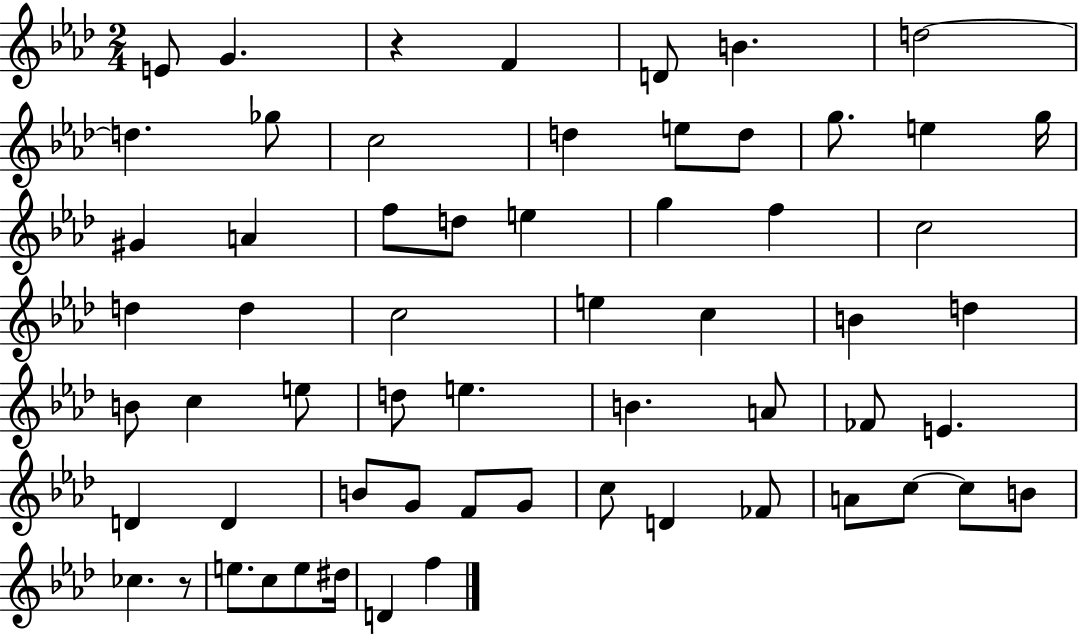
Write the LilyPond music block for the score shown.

{
  \clef treble
  \numericTimeSignature
  \time 2/4
  \key aes \major
  e'8 g'4. | r4 f'4 | d'8 b'4. | d''2~ | \break d''4. ges''8 | c''2 | d''4 e''8 d''8 | g''8. e''4 g''16 | \break gis'4 a'4 | f''8 d''8 e''4 | g''4 f''4 | c''2 | \break d''4 d''4 | c''2 | e''4 c''4 | b'4 d''4 | \break b'8 c''4 e''8 | d''8 e''4. | b'4. a'8 | fes'8 e'4. | \break d'4 d'4 | b'8 g'8 f'8 g'8 | c''8 d'4 fes'8 | a'8 c''8~ c''8 b'8 | \break ces''4. r8 | e''8. c''8 e''8 dis''16 | d'4 f''4 | \bar "|."
}